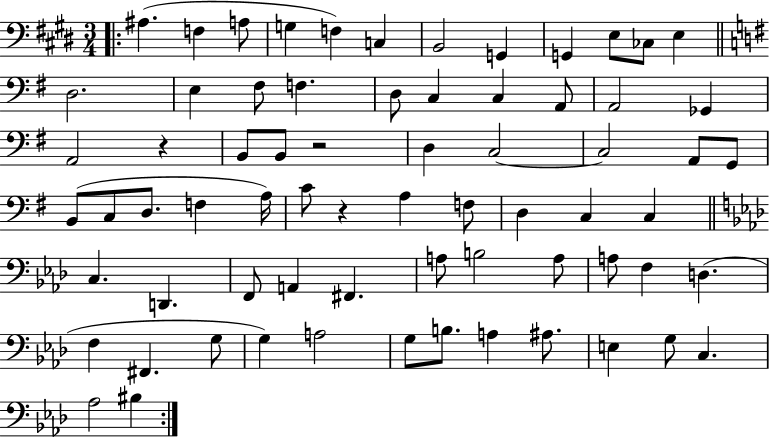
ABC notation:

X:1
T:
M:3/4
L:1/8
K:E clef=bass
|: (^A,3 =F,2 =A, | =G,2 =F,2) =C,2 | B,,4 =G,,2 | =G,,2 E, _C, E,2 ||
K:G clef=bass
D,6 | E,2 F, =F,3 | D, C,2 C,2 A,, | A,,4 _G,,2 |
A,,4 z2 | B,, B,, z4 | D,2 C,4- | C,4 A,, G,, |
(B,, C, D,3/2 =F,2 A,/2) | C z2 A,2 =F, | D,2 C,2 C,2 ||
K:Ab clef=bass
C,3 =D,,3 | F,, =A,,2 ^F,,3 | =A, =B,4 =A, | =A, F,2 (=D,3 |
F,2 ^F,,3 G, | G,2) =A,4 | G, =B,3/2 =A,2 ^A,3/2 | =E,2 G, C,3 |
A,4 ^B,2 :|